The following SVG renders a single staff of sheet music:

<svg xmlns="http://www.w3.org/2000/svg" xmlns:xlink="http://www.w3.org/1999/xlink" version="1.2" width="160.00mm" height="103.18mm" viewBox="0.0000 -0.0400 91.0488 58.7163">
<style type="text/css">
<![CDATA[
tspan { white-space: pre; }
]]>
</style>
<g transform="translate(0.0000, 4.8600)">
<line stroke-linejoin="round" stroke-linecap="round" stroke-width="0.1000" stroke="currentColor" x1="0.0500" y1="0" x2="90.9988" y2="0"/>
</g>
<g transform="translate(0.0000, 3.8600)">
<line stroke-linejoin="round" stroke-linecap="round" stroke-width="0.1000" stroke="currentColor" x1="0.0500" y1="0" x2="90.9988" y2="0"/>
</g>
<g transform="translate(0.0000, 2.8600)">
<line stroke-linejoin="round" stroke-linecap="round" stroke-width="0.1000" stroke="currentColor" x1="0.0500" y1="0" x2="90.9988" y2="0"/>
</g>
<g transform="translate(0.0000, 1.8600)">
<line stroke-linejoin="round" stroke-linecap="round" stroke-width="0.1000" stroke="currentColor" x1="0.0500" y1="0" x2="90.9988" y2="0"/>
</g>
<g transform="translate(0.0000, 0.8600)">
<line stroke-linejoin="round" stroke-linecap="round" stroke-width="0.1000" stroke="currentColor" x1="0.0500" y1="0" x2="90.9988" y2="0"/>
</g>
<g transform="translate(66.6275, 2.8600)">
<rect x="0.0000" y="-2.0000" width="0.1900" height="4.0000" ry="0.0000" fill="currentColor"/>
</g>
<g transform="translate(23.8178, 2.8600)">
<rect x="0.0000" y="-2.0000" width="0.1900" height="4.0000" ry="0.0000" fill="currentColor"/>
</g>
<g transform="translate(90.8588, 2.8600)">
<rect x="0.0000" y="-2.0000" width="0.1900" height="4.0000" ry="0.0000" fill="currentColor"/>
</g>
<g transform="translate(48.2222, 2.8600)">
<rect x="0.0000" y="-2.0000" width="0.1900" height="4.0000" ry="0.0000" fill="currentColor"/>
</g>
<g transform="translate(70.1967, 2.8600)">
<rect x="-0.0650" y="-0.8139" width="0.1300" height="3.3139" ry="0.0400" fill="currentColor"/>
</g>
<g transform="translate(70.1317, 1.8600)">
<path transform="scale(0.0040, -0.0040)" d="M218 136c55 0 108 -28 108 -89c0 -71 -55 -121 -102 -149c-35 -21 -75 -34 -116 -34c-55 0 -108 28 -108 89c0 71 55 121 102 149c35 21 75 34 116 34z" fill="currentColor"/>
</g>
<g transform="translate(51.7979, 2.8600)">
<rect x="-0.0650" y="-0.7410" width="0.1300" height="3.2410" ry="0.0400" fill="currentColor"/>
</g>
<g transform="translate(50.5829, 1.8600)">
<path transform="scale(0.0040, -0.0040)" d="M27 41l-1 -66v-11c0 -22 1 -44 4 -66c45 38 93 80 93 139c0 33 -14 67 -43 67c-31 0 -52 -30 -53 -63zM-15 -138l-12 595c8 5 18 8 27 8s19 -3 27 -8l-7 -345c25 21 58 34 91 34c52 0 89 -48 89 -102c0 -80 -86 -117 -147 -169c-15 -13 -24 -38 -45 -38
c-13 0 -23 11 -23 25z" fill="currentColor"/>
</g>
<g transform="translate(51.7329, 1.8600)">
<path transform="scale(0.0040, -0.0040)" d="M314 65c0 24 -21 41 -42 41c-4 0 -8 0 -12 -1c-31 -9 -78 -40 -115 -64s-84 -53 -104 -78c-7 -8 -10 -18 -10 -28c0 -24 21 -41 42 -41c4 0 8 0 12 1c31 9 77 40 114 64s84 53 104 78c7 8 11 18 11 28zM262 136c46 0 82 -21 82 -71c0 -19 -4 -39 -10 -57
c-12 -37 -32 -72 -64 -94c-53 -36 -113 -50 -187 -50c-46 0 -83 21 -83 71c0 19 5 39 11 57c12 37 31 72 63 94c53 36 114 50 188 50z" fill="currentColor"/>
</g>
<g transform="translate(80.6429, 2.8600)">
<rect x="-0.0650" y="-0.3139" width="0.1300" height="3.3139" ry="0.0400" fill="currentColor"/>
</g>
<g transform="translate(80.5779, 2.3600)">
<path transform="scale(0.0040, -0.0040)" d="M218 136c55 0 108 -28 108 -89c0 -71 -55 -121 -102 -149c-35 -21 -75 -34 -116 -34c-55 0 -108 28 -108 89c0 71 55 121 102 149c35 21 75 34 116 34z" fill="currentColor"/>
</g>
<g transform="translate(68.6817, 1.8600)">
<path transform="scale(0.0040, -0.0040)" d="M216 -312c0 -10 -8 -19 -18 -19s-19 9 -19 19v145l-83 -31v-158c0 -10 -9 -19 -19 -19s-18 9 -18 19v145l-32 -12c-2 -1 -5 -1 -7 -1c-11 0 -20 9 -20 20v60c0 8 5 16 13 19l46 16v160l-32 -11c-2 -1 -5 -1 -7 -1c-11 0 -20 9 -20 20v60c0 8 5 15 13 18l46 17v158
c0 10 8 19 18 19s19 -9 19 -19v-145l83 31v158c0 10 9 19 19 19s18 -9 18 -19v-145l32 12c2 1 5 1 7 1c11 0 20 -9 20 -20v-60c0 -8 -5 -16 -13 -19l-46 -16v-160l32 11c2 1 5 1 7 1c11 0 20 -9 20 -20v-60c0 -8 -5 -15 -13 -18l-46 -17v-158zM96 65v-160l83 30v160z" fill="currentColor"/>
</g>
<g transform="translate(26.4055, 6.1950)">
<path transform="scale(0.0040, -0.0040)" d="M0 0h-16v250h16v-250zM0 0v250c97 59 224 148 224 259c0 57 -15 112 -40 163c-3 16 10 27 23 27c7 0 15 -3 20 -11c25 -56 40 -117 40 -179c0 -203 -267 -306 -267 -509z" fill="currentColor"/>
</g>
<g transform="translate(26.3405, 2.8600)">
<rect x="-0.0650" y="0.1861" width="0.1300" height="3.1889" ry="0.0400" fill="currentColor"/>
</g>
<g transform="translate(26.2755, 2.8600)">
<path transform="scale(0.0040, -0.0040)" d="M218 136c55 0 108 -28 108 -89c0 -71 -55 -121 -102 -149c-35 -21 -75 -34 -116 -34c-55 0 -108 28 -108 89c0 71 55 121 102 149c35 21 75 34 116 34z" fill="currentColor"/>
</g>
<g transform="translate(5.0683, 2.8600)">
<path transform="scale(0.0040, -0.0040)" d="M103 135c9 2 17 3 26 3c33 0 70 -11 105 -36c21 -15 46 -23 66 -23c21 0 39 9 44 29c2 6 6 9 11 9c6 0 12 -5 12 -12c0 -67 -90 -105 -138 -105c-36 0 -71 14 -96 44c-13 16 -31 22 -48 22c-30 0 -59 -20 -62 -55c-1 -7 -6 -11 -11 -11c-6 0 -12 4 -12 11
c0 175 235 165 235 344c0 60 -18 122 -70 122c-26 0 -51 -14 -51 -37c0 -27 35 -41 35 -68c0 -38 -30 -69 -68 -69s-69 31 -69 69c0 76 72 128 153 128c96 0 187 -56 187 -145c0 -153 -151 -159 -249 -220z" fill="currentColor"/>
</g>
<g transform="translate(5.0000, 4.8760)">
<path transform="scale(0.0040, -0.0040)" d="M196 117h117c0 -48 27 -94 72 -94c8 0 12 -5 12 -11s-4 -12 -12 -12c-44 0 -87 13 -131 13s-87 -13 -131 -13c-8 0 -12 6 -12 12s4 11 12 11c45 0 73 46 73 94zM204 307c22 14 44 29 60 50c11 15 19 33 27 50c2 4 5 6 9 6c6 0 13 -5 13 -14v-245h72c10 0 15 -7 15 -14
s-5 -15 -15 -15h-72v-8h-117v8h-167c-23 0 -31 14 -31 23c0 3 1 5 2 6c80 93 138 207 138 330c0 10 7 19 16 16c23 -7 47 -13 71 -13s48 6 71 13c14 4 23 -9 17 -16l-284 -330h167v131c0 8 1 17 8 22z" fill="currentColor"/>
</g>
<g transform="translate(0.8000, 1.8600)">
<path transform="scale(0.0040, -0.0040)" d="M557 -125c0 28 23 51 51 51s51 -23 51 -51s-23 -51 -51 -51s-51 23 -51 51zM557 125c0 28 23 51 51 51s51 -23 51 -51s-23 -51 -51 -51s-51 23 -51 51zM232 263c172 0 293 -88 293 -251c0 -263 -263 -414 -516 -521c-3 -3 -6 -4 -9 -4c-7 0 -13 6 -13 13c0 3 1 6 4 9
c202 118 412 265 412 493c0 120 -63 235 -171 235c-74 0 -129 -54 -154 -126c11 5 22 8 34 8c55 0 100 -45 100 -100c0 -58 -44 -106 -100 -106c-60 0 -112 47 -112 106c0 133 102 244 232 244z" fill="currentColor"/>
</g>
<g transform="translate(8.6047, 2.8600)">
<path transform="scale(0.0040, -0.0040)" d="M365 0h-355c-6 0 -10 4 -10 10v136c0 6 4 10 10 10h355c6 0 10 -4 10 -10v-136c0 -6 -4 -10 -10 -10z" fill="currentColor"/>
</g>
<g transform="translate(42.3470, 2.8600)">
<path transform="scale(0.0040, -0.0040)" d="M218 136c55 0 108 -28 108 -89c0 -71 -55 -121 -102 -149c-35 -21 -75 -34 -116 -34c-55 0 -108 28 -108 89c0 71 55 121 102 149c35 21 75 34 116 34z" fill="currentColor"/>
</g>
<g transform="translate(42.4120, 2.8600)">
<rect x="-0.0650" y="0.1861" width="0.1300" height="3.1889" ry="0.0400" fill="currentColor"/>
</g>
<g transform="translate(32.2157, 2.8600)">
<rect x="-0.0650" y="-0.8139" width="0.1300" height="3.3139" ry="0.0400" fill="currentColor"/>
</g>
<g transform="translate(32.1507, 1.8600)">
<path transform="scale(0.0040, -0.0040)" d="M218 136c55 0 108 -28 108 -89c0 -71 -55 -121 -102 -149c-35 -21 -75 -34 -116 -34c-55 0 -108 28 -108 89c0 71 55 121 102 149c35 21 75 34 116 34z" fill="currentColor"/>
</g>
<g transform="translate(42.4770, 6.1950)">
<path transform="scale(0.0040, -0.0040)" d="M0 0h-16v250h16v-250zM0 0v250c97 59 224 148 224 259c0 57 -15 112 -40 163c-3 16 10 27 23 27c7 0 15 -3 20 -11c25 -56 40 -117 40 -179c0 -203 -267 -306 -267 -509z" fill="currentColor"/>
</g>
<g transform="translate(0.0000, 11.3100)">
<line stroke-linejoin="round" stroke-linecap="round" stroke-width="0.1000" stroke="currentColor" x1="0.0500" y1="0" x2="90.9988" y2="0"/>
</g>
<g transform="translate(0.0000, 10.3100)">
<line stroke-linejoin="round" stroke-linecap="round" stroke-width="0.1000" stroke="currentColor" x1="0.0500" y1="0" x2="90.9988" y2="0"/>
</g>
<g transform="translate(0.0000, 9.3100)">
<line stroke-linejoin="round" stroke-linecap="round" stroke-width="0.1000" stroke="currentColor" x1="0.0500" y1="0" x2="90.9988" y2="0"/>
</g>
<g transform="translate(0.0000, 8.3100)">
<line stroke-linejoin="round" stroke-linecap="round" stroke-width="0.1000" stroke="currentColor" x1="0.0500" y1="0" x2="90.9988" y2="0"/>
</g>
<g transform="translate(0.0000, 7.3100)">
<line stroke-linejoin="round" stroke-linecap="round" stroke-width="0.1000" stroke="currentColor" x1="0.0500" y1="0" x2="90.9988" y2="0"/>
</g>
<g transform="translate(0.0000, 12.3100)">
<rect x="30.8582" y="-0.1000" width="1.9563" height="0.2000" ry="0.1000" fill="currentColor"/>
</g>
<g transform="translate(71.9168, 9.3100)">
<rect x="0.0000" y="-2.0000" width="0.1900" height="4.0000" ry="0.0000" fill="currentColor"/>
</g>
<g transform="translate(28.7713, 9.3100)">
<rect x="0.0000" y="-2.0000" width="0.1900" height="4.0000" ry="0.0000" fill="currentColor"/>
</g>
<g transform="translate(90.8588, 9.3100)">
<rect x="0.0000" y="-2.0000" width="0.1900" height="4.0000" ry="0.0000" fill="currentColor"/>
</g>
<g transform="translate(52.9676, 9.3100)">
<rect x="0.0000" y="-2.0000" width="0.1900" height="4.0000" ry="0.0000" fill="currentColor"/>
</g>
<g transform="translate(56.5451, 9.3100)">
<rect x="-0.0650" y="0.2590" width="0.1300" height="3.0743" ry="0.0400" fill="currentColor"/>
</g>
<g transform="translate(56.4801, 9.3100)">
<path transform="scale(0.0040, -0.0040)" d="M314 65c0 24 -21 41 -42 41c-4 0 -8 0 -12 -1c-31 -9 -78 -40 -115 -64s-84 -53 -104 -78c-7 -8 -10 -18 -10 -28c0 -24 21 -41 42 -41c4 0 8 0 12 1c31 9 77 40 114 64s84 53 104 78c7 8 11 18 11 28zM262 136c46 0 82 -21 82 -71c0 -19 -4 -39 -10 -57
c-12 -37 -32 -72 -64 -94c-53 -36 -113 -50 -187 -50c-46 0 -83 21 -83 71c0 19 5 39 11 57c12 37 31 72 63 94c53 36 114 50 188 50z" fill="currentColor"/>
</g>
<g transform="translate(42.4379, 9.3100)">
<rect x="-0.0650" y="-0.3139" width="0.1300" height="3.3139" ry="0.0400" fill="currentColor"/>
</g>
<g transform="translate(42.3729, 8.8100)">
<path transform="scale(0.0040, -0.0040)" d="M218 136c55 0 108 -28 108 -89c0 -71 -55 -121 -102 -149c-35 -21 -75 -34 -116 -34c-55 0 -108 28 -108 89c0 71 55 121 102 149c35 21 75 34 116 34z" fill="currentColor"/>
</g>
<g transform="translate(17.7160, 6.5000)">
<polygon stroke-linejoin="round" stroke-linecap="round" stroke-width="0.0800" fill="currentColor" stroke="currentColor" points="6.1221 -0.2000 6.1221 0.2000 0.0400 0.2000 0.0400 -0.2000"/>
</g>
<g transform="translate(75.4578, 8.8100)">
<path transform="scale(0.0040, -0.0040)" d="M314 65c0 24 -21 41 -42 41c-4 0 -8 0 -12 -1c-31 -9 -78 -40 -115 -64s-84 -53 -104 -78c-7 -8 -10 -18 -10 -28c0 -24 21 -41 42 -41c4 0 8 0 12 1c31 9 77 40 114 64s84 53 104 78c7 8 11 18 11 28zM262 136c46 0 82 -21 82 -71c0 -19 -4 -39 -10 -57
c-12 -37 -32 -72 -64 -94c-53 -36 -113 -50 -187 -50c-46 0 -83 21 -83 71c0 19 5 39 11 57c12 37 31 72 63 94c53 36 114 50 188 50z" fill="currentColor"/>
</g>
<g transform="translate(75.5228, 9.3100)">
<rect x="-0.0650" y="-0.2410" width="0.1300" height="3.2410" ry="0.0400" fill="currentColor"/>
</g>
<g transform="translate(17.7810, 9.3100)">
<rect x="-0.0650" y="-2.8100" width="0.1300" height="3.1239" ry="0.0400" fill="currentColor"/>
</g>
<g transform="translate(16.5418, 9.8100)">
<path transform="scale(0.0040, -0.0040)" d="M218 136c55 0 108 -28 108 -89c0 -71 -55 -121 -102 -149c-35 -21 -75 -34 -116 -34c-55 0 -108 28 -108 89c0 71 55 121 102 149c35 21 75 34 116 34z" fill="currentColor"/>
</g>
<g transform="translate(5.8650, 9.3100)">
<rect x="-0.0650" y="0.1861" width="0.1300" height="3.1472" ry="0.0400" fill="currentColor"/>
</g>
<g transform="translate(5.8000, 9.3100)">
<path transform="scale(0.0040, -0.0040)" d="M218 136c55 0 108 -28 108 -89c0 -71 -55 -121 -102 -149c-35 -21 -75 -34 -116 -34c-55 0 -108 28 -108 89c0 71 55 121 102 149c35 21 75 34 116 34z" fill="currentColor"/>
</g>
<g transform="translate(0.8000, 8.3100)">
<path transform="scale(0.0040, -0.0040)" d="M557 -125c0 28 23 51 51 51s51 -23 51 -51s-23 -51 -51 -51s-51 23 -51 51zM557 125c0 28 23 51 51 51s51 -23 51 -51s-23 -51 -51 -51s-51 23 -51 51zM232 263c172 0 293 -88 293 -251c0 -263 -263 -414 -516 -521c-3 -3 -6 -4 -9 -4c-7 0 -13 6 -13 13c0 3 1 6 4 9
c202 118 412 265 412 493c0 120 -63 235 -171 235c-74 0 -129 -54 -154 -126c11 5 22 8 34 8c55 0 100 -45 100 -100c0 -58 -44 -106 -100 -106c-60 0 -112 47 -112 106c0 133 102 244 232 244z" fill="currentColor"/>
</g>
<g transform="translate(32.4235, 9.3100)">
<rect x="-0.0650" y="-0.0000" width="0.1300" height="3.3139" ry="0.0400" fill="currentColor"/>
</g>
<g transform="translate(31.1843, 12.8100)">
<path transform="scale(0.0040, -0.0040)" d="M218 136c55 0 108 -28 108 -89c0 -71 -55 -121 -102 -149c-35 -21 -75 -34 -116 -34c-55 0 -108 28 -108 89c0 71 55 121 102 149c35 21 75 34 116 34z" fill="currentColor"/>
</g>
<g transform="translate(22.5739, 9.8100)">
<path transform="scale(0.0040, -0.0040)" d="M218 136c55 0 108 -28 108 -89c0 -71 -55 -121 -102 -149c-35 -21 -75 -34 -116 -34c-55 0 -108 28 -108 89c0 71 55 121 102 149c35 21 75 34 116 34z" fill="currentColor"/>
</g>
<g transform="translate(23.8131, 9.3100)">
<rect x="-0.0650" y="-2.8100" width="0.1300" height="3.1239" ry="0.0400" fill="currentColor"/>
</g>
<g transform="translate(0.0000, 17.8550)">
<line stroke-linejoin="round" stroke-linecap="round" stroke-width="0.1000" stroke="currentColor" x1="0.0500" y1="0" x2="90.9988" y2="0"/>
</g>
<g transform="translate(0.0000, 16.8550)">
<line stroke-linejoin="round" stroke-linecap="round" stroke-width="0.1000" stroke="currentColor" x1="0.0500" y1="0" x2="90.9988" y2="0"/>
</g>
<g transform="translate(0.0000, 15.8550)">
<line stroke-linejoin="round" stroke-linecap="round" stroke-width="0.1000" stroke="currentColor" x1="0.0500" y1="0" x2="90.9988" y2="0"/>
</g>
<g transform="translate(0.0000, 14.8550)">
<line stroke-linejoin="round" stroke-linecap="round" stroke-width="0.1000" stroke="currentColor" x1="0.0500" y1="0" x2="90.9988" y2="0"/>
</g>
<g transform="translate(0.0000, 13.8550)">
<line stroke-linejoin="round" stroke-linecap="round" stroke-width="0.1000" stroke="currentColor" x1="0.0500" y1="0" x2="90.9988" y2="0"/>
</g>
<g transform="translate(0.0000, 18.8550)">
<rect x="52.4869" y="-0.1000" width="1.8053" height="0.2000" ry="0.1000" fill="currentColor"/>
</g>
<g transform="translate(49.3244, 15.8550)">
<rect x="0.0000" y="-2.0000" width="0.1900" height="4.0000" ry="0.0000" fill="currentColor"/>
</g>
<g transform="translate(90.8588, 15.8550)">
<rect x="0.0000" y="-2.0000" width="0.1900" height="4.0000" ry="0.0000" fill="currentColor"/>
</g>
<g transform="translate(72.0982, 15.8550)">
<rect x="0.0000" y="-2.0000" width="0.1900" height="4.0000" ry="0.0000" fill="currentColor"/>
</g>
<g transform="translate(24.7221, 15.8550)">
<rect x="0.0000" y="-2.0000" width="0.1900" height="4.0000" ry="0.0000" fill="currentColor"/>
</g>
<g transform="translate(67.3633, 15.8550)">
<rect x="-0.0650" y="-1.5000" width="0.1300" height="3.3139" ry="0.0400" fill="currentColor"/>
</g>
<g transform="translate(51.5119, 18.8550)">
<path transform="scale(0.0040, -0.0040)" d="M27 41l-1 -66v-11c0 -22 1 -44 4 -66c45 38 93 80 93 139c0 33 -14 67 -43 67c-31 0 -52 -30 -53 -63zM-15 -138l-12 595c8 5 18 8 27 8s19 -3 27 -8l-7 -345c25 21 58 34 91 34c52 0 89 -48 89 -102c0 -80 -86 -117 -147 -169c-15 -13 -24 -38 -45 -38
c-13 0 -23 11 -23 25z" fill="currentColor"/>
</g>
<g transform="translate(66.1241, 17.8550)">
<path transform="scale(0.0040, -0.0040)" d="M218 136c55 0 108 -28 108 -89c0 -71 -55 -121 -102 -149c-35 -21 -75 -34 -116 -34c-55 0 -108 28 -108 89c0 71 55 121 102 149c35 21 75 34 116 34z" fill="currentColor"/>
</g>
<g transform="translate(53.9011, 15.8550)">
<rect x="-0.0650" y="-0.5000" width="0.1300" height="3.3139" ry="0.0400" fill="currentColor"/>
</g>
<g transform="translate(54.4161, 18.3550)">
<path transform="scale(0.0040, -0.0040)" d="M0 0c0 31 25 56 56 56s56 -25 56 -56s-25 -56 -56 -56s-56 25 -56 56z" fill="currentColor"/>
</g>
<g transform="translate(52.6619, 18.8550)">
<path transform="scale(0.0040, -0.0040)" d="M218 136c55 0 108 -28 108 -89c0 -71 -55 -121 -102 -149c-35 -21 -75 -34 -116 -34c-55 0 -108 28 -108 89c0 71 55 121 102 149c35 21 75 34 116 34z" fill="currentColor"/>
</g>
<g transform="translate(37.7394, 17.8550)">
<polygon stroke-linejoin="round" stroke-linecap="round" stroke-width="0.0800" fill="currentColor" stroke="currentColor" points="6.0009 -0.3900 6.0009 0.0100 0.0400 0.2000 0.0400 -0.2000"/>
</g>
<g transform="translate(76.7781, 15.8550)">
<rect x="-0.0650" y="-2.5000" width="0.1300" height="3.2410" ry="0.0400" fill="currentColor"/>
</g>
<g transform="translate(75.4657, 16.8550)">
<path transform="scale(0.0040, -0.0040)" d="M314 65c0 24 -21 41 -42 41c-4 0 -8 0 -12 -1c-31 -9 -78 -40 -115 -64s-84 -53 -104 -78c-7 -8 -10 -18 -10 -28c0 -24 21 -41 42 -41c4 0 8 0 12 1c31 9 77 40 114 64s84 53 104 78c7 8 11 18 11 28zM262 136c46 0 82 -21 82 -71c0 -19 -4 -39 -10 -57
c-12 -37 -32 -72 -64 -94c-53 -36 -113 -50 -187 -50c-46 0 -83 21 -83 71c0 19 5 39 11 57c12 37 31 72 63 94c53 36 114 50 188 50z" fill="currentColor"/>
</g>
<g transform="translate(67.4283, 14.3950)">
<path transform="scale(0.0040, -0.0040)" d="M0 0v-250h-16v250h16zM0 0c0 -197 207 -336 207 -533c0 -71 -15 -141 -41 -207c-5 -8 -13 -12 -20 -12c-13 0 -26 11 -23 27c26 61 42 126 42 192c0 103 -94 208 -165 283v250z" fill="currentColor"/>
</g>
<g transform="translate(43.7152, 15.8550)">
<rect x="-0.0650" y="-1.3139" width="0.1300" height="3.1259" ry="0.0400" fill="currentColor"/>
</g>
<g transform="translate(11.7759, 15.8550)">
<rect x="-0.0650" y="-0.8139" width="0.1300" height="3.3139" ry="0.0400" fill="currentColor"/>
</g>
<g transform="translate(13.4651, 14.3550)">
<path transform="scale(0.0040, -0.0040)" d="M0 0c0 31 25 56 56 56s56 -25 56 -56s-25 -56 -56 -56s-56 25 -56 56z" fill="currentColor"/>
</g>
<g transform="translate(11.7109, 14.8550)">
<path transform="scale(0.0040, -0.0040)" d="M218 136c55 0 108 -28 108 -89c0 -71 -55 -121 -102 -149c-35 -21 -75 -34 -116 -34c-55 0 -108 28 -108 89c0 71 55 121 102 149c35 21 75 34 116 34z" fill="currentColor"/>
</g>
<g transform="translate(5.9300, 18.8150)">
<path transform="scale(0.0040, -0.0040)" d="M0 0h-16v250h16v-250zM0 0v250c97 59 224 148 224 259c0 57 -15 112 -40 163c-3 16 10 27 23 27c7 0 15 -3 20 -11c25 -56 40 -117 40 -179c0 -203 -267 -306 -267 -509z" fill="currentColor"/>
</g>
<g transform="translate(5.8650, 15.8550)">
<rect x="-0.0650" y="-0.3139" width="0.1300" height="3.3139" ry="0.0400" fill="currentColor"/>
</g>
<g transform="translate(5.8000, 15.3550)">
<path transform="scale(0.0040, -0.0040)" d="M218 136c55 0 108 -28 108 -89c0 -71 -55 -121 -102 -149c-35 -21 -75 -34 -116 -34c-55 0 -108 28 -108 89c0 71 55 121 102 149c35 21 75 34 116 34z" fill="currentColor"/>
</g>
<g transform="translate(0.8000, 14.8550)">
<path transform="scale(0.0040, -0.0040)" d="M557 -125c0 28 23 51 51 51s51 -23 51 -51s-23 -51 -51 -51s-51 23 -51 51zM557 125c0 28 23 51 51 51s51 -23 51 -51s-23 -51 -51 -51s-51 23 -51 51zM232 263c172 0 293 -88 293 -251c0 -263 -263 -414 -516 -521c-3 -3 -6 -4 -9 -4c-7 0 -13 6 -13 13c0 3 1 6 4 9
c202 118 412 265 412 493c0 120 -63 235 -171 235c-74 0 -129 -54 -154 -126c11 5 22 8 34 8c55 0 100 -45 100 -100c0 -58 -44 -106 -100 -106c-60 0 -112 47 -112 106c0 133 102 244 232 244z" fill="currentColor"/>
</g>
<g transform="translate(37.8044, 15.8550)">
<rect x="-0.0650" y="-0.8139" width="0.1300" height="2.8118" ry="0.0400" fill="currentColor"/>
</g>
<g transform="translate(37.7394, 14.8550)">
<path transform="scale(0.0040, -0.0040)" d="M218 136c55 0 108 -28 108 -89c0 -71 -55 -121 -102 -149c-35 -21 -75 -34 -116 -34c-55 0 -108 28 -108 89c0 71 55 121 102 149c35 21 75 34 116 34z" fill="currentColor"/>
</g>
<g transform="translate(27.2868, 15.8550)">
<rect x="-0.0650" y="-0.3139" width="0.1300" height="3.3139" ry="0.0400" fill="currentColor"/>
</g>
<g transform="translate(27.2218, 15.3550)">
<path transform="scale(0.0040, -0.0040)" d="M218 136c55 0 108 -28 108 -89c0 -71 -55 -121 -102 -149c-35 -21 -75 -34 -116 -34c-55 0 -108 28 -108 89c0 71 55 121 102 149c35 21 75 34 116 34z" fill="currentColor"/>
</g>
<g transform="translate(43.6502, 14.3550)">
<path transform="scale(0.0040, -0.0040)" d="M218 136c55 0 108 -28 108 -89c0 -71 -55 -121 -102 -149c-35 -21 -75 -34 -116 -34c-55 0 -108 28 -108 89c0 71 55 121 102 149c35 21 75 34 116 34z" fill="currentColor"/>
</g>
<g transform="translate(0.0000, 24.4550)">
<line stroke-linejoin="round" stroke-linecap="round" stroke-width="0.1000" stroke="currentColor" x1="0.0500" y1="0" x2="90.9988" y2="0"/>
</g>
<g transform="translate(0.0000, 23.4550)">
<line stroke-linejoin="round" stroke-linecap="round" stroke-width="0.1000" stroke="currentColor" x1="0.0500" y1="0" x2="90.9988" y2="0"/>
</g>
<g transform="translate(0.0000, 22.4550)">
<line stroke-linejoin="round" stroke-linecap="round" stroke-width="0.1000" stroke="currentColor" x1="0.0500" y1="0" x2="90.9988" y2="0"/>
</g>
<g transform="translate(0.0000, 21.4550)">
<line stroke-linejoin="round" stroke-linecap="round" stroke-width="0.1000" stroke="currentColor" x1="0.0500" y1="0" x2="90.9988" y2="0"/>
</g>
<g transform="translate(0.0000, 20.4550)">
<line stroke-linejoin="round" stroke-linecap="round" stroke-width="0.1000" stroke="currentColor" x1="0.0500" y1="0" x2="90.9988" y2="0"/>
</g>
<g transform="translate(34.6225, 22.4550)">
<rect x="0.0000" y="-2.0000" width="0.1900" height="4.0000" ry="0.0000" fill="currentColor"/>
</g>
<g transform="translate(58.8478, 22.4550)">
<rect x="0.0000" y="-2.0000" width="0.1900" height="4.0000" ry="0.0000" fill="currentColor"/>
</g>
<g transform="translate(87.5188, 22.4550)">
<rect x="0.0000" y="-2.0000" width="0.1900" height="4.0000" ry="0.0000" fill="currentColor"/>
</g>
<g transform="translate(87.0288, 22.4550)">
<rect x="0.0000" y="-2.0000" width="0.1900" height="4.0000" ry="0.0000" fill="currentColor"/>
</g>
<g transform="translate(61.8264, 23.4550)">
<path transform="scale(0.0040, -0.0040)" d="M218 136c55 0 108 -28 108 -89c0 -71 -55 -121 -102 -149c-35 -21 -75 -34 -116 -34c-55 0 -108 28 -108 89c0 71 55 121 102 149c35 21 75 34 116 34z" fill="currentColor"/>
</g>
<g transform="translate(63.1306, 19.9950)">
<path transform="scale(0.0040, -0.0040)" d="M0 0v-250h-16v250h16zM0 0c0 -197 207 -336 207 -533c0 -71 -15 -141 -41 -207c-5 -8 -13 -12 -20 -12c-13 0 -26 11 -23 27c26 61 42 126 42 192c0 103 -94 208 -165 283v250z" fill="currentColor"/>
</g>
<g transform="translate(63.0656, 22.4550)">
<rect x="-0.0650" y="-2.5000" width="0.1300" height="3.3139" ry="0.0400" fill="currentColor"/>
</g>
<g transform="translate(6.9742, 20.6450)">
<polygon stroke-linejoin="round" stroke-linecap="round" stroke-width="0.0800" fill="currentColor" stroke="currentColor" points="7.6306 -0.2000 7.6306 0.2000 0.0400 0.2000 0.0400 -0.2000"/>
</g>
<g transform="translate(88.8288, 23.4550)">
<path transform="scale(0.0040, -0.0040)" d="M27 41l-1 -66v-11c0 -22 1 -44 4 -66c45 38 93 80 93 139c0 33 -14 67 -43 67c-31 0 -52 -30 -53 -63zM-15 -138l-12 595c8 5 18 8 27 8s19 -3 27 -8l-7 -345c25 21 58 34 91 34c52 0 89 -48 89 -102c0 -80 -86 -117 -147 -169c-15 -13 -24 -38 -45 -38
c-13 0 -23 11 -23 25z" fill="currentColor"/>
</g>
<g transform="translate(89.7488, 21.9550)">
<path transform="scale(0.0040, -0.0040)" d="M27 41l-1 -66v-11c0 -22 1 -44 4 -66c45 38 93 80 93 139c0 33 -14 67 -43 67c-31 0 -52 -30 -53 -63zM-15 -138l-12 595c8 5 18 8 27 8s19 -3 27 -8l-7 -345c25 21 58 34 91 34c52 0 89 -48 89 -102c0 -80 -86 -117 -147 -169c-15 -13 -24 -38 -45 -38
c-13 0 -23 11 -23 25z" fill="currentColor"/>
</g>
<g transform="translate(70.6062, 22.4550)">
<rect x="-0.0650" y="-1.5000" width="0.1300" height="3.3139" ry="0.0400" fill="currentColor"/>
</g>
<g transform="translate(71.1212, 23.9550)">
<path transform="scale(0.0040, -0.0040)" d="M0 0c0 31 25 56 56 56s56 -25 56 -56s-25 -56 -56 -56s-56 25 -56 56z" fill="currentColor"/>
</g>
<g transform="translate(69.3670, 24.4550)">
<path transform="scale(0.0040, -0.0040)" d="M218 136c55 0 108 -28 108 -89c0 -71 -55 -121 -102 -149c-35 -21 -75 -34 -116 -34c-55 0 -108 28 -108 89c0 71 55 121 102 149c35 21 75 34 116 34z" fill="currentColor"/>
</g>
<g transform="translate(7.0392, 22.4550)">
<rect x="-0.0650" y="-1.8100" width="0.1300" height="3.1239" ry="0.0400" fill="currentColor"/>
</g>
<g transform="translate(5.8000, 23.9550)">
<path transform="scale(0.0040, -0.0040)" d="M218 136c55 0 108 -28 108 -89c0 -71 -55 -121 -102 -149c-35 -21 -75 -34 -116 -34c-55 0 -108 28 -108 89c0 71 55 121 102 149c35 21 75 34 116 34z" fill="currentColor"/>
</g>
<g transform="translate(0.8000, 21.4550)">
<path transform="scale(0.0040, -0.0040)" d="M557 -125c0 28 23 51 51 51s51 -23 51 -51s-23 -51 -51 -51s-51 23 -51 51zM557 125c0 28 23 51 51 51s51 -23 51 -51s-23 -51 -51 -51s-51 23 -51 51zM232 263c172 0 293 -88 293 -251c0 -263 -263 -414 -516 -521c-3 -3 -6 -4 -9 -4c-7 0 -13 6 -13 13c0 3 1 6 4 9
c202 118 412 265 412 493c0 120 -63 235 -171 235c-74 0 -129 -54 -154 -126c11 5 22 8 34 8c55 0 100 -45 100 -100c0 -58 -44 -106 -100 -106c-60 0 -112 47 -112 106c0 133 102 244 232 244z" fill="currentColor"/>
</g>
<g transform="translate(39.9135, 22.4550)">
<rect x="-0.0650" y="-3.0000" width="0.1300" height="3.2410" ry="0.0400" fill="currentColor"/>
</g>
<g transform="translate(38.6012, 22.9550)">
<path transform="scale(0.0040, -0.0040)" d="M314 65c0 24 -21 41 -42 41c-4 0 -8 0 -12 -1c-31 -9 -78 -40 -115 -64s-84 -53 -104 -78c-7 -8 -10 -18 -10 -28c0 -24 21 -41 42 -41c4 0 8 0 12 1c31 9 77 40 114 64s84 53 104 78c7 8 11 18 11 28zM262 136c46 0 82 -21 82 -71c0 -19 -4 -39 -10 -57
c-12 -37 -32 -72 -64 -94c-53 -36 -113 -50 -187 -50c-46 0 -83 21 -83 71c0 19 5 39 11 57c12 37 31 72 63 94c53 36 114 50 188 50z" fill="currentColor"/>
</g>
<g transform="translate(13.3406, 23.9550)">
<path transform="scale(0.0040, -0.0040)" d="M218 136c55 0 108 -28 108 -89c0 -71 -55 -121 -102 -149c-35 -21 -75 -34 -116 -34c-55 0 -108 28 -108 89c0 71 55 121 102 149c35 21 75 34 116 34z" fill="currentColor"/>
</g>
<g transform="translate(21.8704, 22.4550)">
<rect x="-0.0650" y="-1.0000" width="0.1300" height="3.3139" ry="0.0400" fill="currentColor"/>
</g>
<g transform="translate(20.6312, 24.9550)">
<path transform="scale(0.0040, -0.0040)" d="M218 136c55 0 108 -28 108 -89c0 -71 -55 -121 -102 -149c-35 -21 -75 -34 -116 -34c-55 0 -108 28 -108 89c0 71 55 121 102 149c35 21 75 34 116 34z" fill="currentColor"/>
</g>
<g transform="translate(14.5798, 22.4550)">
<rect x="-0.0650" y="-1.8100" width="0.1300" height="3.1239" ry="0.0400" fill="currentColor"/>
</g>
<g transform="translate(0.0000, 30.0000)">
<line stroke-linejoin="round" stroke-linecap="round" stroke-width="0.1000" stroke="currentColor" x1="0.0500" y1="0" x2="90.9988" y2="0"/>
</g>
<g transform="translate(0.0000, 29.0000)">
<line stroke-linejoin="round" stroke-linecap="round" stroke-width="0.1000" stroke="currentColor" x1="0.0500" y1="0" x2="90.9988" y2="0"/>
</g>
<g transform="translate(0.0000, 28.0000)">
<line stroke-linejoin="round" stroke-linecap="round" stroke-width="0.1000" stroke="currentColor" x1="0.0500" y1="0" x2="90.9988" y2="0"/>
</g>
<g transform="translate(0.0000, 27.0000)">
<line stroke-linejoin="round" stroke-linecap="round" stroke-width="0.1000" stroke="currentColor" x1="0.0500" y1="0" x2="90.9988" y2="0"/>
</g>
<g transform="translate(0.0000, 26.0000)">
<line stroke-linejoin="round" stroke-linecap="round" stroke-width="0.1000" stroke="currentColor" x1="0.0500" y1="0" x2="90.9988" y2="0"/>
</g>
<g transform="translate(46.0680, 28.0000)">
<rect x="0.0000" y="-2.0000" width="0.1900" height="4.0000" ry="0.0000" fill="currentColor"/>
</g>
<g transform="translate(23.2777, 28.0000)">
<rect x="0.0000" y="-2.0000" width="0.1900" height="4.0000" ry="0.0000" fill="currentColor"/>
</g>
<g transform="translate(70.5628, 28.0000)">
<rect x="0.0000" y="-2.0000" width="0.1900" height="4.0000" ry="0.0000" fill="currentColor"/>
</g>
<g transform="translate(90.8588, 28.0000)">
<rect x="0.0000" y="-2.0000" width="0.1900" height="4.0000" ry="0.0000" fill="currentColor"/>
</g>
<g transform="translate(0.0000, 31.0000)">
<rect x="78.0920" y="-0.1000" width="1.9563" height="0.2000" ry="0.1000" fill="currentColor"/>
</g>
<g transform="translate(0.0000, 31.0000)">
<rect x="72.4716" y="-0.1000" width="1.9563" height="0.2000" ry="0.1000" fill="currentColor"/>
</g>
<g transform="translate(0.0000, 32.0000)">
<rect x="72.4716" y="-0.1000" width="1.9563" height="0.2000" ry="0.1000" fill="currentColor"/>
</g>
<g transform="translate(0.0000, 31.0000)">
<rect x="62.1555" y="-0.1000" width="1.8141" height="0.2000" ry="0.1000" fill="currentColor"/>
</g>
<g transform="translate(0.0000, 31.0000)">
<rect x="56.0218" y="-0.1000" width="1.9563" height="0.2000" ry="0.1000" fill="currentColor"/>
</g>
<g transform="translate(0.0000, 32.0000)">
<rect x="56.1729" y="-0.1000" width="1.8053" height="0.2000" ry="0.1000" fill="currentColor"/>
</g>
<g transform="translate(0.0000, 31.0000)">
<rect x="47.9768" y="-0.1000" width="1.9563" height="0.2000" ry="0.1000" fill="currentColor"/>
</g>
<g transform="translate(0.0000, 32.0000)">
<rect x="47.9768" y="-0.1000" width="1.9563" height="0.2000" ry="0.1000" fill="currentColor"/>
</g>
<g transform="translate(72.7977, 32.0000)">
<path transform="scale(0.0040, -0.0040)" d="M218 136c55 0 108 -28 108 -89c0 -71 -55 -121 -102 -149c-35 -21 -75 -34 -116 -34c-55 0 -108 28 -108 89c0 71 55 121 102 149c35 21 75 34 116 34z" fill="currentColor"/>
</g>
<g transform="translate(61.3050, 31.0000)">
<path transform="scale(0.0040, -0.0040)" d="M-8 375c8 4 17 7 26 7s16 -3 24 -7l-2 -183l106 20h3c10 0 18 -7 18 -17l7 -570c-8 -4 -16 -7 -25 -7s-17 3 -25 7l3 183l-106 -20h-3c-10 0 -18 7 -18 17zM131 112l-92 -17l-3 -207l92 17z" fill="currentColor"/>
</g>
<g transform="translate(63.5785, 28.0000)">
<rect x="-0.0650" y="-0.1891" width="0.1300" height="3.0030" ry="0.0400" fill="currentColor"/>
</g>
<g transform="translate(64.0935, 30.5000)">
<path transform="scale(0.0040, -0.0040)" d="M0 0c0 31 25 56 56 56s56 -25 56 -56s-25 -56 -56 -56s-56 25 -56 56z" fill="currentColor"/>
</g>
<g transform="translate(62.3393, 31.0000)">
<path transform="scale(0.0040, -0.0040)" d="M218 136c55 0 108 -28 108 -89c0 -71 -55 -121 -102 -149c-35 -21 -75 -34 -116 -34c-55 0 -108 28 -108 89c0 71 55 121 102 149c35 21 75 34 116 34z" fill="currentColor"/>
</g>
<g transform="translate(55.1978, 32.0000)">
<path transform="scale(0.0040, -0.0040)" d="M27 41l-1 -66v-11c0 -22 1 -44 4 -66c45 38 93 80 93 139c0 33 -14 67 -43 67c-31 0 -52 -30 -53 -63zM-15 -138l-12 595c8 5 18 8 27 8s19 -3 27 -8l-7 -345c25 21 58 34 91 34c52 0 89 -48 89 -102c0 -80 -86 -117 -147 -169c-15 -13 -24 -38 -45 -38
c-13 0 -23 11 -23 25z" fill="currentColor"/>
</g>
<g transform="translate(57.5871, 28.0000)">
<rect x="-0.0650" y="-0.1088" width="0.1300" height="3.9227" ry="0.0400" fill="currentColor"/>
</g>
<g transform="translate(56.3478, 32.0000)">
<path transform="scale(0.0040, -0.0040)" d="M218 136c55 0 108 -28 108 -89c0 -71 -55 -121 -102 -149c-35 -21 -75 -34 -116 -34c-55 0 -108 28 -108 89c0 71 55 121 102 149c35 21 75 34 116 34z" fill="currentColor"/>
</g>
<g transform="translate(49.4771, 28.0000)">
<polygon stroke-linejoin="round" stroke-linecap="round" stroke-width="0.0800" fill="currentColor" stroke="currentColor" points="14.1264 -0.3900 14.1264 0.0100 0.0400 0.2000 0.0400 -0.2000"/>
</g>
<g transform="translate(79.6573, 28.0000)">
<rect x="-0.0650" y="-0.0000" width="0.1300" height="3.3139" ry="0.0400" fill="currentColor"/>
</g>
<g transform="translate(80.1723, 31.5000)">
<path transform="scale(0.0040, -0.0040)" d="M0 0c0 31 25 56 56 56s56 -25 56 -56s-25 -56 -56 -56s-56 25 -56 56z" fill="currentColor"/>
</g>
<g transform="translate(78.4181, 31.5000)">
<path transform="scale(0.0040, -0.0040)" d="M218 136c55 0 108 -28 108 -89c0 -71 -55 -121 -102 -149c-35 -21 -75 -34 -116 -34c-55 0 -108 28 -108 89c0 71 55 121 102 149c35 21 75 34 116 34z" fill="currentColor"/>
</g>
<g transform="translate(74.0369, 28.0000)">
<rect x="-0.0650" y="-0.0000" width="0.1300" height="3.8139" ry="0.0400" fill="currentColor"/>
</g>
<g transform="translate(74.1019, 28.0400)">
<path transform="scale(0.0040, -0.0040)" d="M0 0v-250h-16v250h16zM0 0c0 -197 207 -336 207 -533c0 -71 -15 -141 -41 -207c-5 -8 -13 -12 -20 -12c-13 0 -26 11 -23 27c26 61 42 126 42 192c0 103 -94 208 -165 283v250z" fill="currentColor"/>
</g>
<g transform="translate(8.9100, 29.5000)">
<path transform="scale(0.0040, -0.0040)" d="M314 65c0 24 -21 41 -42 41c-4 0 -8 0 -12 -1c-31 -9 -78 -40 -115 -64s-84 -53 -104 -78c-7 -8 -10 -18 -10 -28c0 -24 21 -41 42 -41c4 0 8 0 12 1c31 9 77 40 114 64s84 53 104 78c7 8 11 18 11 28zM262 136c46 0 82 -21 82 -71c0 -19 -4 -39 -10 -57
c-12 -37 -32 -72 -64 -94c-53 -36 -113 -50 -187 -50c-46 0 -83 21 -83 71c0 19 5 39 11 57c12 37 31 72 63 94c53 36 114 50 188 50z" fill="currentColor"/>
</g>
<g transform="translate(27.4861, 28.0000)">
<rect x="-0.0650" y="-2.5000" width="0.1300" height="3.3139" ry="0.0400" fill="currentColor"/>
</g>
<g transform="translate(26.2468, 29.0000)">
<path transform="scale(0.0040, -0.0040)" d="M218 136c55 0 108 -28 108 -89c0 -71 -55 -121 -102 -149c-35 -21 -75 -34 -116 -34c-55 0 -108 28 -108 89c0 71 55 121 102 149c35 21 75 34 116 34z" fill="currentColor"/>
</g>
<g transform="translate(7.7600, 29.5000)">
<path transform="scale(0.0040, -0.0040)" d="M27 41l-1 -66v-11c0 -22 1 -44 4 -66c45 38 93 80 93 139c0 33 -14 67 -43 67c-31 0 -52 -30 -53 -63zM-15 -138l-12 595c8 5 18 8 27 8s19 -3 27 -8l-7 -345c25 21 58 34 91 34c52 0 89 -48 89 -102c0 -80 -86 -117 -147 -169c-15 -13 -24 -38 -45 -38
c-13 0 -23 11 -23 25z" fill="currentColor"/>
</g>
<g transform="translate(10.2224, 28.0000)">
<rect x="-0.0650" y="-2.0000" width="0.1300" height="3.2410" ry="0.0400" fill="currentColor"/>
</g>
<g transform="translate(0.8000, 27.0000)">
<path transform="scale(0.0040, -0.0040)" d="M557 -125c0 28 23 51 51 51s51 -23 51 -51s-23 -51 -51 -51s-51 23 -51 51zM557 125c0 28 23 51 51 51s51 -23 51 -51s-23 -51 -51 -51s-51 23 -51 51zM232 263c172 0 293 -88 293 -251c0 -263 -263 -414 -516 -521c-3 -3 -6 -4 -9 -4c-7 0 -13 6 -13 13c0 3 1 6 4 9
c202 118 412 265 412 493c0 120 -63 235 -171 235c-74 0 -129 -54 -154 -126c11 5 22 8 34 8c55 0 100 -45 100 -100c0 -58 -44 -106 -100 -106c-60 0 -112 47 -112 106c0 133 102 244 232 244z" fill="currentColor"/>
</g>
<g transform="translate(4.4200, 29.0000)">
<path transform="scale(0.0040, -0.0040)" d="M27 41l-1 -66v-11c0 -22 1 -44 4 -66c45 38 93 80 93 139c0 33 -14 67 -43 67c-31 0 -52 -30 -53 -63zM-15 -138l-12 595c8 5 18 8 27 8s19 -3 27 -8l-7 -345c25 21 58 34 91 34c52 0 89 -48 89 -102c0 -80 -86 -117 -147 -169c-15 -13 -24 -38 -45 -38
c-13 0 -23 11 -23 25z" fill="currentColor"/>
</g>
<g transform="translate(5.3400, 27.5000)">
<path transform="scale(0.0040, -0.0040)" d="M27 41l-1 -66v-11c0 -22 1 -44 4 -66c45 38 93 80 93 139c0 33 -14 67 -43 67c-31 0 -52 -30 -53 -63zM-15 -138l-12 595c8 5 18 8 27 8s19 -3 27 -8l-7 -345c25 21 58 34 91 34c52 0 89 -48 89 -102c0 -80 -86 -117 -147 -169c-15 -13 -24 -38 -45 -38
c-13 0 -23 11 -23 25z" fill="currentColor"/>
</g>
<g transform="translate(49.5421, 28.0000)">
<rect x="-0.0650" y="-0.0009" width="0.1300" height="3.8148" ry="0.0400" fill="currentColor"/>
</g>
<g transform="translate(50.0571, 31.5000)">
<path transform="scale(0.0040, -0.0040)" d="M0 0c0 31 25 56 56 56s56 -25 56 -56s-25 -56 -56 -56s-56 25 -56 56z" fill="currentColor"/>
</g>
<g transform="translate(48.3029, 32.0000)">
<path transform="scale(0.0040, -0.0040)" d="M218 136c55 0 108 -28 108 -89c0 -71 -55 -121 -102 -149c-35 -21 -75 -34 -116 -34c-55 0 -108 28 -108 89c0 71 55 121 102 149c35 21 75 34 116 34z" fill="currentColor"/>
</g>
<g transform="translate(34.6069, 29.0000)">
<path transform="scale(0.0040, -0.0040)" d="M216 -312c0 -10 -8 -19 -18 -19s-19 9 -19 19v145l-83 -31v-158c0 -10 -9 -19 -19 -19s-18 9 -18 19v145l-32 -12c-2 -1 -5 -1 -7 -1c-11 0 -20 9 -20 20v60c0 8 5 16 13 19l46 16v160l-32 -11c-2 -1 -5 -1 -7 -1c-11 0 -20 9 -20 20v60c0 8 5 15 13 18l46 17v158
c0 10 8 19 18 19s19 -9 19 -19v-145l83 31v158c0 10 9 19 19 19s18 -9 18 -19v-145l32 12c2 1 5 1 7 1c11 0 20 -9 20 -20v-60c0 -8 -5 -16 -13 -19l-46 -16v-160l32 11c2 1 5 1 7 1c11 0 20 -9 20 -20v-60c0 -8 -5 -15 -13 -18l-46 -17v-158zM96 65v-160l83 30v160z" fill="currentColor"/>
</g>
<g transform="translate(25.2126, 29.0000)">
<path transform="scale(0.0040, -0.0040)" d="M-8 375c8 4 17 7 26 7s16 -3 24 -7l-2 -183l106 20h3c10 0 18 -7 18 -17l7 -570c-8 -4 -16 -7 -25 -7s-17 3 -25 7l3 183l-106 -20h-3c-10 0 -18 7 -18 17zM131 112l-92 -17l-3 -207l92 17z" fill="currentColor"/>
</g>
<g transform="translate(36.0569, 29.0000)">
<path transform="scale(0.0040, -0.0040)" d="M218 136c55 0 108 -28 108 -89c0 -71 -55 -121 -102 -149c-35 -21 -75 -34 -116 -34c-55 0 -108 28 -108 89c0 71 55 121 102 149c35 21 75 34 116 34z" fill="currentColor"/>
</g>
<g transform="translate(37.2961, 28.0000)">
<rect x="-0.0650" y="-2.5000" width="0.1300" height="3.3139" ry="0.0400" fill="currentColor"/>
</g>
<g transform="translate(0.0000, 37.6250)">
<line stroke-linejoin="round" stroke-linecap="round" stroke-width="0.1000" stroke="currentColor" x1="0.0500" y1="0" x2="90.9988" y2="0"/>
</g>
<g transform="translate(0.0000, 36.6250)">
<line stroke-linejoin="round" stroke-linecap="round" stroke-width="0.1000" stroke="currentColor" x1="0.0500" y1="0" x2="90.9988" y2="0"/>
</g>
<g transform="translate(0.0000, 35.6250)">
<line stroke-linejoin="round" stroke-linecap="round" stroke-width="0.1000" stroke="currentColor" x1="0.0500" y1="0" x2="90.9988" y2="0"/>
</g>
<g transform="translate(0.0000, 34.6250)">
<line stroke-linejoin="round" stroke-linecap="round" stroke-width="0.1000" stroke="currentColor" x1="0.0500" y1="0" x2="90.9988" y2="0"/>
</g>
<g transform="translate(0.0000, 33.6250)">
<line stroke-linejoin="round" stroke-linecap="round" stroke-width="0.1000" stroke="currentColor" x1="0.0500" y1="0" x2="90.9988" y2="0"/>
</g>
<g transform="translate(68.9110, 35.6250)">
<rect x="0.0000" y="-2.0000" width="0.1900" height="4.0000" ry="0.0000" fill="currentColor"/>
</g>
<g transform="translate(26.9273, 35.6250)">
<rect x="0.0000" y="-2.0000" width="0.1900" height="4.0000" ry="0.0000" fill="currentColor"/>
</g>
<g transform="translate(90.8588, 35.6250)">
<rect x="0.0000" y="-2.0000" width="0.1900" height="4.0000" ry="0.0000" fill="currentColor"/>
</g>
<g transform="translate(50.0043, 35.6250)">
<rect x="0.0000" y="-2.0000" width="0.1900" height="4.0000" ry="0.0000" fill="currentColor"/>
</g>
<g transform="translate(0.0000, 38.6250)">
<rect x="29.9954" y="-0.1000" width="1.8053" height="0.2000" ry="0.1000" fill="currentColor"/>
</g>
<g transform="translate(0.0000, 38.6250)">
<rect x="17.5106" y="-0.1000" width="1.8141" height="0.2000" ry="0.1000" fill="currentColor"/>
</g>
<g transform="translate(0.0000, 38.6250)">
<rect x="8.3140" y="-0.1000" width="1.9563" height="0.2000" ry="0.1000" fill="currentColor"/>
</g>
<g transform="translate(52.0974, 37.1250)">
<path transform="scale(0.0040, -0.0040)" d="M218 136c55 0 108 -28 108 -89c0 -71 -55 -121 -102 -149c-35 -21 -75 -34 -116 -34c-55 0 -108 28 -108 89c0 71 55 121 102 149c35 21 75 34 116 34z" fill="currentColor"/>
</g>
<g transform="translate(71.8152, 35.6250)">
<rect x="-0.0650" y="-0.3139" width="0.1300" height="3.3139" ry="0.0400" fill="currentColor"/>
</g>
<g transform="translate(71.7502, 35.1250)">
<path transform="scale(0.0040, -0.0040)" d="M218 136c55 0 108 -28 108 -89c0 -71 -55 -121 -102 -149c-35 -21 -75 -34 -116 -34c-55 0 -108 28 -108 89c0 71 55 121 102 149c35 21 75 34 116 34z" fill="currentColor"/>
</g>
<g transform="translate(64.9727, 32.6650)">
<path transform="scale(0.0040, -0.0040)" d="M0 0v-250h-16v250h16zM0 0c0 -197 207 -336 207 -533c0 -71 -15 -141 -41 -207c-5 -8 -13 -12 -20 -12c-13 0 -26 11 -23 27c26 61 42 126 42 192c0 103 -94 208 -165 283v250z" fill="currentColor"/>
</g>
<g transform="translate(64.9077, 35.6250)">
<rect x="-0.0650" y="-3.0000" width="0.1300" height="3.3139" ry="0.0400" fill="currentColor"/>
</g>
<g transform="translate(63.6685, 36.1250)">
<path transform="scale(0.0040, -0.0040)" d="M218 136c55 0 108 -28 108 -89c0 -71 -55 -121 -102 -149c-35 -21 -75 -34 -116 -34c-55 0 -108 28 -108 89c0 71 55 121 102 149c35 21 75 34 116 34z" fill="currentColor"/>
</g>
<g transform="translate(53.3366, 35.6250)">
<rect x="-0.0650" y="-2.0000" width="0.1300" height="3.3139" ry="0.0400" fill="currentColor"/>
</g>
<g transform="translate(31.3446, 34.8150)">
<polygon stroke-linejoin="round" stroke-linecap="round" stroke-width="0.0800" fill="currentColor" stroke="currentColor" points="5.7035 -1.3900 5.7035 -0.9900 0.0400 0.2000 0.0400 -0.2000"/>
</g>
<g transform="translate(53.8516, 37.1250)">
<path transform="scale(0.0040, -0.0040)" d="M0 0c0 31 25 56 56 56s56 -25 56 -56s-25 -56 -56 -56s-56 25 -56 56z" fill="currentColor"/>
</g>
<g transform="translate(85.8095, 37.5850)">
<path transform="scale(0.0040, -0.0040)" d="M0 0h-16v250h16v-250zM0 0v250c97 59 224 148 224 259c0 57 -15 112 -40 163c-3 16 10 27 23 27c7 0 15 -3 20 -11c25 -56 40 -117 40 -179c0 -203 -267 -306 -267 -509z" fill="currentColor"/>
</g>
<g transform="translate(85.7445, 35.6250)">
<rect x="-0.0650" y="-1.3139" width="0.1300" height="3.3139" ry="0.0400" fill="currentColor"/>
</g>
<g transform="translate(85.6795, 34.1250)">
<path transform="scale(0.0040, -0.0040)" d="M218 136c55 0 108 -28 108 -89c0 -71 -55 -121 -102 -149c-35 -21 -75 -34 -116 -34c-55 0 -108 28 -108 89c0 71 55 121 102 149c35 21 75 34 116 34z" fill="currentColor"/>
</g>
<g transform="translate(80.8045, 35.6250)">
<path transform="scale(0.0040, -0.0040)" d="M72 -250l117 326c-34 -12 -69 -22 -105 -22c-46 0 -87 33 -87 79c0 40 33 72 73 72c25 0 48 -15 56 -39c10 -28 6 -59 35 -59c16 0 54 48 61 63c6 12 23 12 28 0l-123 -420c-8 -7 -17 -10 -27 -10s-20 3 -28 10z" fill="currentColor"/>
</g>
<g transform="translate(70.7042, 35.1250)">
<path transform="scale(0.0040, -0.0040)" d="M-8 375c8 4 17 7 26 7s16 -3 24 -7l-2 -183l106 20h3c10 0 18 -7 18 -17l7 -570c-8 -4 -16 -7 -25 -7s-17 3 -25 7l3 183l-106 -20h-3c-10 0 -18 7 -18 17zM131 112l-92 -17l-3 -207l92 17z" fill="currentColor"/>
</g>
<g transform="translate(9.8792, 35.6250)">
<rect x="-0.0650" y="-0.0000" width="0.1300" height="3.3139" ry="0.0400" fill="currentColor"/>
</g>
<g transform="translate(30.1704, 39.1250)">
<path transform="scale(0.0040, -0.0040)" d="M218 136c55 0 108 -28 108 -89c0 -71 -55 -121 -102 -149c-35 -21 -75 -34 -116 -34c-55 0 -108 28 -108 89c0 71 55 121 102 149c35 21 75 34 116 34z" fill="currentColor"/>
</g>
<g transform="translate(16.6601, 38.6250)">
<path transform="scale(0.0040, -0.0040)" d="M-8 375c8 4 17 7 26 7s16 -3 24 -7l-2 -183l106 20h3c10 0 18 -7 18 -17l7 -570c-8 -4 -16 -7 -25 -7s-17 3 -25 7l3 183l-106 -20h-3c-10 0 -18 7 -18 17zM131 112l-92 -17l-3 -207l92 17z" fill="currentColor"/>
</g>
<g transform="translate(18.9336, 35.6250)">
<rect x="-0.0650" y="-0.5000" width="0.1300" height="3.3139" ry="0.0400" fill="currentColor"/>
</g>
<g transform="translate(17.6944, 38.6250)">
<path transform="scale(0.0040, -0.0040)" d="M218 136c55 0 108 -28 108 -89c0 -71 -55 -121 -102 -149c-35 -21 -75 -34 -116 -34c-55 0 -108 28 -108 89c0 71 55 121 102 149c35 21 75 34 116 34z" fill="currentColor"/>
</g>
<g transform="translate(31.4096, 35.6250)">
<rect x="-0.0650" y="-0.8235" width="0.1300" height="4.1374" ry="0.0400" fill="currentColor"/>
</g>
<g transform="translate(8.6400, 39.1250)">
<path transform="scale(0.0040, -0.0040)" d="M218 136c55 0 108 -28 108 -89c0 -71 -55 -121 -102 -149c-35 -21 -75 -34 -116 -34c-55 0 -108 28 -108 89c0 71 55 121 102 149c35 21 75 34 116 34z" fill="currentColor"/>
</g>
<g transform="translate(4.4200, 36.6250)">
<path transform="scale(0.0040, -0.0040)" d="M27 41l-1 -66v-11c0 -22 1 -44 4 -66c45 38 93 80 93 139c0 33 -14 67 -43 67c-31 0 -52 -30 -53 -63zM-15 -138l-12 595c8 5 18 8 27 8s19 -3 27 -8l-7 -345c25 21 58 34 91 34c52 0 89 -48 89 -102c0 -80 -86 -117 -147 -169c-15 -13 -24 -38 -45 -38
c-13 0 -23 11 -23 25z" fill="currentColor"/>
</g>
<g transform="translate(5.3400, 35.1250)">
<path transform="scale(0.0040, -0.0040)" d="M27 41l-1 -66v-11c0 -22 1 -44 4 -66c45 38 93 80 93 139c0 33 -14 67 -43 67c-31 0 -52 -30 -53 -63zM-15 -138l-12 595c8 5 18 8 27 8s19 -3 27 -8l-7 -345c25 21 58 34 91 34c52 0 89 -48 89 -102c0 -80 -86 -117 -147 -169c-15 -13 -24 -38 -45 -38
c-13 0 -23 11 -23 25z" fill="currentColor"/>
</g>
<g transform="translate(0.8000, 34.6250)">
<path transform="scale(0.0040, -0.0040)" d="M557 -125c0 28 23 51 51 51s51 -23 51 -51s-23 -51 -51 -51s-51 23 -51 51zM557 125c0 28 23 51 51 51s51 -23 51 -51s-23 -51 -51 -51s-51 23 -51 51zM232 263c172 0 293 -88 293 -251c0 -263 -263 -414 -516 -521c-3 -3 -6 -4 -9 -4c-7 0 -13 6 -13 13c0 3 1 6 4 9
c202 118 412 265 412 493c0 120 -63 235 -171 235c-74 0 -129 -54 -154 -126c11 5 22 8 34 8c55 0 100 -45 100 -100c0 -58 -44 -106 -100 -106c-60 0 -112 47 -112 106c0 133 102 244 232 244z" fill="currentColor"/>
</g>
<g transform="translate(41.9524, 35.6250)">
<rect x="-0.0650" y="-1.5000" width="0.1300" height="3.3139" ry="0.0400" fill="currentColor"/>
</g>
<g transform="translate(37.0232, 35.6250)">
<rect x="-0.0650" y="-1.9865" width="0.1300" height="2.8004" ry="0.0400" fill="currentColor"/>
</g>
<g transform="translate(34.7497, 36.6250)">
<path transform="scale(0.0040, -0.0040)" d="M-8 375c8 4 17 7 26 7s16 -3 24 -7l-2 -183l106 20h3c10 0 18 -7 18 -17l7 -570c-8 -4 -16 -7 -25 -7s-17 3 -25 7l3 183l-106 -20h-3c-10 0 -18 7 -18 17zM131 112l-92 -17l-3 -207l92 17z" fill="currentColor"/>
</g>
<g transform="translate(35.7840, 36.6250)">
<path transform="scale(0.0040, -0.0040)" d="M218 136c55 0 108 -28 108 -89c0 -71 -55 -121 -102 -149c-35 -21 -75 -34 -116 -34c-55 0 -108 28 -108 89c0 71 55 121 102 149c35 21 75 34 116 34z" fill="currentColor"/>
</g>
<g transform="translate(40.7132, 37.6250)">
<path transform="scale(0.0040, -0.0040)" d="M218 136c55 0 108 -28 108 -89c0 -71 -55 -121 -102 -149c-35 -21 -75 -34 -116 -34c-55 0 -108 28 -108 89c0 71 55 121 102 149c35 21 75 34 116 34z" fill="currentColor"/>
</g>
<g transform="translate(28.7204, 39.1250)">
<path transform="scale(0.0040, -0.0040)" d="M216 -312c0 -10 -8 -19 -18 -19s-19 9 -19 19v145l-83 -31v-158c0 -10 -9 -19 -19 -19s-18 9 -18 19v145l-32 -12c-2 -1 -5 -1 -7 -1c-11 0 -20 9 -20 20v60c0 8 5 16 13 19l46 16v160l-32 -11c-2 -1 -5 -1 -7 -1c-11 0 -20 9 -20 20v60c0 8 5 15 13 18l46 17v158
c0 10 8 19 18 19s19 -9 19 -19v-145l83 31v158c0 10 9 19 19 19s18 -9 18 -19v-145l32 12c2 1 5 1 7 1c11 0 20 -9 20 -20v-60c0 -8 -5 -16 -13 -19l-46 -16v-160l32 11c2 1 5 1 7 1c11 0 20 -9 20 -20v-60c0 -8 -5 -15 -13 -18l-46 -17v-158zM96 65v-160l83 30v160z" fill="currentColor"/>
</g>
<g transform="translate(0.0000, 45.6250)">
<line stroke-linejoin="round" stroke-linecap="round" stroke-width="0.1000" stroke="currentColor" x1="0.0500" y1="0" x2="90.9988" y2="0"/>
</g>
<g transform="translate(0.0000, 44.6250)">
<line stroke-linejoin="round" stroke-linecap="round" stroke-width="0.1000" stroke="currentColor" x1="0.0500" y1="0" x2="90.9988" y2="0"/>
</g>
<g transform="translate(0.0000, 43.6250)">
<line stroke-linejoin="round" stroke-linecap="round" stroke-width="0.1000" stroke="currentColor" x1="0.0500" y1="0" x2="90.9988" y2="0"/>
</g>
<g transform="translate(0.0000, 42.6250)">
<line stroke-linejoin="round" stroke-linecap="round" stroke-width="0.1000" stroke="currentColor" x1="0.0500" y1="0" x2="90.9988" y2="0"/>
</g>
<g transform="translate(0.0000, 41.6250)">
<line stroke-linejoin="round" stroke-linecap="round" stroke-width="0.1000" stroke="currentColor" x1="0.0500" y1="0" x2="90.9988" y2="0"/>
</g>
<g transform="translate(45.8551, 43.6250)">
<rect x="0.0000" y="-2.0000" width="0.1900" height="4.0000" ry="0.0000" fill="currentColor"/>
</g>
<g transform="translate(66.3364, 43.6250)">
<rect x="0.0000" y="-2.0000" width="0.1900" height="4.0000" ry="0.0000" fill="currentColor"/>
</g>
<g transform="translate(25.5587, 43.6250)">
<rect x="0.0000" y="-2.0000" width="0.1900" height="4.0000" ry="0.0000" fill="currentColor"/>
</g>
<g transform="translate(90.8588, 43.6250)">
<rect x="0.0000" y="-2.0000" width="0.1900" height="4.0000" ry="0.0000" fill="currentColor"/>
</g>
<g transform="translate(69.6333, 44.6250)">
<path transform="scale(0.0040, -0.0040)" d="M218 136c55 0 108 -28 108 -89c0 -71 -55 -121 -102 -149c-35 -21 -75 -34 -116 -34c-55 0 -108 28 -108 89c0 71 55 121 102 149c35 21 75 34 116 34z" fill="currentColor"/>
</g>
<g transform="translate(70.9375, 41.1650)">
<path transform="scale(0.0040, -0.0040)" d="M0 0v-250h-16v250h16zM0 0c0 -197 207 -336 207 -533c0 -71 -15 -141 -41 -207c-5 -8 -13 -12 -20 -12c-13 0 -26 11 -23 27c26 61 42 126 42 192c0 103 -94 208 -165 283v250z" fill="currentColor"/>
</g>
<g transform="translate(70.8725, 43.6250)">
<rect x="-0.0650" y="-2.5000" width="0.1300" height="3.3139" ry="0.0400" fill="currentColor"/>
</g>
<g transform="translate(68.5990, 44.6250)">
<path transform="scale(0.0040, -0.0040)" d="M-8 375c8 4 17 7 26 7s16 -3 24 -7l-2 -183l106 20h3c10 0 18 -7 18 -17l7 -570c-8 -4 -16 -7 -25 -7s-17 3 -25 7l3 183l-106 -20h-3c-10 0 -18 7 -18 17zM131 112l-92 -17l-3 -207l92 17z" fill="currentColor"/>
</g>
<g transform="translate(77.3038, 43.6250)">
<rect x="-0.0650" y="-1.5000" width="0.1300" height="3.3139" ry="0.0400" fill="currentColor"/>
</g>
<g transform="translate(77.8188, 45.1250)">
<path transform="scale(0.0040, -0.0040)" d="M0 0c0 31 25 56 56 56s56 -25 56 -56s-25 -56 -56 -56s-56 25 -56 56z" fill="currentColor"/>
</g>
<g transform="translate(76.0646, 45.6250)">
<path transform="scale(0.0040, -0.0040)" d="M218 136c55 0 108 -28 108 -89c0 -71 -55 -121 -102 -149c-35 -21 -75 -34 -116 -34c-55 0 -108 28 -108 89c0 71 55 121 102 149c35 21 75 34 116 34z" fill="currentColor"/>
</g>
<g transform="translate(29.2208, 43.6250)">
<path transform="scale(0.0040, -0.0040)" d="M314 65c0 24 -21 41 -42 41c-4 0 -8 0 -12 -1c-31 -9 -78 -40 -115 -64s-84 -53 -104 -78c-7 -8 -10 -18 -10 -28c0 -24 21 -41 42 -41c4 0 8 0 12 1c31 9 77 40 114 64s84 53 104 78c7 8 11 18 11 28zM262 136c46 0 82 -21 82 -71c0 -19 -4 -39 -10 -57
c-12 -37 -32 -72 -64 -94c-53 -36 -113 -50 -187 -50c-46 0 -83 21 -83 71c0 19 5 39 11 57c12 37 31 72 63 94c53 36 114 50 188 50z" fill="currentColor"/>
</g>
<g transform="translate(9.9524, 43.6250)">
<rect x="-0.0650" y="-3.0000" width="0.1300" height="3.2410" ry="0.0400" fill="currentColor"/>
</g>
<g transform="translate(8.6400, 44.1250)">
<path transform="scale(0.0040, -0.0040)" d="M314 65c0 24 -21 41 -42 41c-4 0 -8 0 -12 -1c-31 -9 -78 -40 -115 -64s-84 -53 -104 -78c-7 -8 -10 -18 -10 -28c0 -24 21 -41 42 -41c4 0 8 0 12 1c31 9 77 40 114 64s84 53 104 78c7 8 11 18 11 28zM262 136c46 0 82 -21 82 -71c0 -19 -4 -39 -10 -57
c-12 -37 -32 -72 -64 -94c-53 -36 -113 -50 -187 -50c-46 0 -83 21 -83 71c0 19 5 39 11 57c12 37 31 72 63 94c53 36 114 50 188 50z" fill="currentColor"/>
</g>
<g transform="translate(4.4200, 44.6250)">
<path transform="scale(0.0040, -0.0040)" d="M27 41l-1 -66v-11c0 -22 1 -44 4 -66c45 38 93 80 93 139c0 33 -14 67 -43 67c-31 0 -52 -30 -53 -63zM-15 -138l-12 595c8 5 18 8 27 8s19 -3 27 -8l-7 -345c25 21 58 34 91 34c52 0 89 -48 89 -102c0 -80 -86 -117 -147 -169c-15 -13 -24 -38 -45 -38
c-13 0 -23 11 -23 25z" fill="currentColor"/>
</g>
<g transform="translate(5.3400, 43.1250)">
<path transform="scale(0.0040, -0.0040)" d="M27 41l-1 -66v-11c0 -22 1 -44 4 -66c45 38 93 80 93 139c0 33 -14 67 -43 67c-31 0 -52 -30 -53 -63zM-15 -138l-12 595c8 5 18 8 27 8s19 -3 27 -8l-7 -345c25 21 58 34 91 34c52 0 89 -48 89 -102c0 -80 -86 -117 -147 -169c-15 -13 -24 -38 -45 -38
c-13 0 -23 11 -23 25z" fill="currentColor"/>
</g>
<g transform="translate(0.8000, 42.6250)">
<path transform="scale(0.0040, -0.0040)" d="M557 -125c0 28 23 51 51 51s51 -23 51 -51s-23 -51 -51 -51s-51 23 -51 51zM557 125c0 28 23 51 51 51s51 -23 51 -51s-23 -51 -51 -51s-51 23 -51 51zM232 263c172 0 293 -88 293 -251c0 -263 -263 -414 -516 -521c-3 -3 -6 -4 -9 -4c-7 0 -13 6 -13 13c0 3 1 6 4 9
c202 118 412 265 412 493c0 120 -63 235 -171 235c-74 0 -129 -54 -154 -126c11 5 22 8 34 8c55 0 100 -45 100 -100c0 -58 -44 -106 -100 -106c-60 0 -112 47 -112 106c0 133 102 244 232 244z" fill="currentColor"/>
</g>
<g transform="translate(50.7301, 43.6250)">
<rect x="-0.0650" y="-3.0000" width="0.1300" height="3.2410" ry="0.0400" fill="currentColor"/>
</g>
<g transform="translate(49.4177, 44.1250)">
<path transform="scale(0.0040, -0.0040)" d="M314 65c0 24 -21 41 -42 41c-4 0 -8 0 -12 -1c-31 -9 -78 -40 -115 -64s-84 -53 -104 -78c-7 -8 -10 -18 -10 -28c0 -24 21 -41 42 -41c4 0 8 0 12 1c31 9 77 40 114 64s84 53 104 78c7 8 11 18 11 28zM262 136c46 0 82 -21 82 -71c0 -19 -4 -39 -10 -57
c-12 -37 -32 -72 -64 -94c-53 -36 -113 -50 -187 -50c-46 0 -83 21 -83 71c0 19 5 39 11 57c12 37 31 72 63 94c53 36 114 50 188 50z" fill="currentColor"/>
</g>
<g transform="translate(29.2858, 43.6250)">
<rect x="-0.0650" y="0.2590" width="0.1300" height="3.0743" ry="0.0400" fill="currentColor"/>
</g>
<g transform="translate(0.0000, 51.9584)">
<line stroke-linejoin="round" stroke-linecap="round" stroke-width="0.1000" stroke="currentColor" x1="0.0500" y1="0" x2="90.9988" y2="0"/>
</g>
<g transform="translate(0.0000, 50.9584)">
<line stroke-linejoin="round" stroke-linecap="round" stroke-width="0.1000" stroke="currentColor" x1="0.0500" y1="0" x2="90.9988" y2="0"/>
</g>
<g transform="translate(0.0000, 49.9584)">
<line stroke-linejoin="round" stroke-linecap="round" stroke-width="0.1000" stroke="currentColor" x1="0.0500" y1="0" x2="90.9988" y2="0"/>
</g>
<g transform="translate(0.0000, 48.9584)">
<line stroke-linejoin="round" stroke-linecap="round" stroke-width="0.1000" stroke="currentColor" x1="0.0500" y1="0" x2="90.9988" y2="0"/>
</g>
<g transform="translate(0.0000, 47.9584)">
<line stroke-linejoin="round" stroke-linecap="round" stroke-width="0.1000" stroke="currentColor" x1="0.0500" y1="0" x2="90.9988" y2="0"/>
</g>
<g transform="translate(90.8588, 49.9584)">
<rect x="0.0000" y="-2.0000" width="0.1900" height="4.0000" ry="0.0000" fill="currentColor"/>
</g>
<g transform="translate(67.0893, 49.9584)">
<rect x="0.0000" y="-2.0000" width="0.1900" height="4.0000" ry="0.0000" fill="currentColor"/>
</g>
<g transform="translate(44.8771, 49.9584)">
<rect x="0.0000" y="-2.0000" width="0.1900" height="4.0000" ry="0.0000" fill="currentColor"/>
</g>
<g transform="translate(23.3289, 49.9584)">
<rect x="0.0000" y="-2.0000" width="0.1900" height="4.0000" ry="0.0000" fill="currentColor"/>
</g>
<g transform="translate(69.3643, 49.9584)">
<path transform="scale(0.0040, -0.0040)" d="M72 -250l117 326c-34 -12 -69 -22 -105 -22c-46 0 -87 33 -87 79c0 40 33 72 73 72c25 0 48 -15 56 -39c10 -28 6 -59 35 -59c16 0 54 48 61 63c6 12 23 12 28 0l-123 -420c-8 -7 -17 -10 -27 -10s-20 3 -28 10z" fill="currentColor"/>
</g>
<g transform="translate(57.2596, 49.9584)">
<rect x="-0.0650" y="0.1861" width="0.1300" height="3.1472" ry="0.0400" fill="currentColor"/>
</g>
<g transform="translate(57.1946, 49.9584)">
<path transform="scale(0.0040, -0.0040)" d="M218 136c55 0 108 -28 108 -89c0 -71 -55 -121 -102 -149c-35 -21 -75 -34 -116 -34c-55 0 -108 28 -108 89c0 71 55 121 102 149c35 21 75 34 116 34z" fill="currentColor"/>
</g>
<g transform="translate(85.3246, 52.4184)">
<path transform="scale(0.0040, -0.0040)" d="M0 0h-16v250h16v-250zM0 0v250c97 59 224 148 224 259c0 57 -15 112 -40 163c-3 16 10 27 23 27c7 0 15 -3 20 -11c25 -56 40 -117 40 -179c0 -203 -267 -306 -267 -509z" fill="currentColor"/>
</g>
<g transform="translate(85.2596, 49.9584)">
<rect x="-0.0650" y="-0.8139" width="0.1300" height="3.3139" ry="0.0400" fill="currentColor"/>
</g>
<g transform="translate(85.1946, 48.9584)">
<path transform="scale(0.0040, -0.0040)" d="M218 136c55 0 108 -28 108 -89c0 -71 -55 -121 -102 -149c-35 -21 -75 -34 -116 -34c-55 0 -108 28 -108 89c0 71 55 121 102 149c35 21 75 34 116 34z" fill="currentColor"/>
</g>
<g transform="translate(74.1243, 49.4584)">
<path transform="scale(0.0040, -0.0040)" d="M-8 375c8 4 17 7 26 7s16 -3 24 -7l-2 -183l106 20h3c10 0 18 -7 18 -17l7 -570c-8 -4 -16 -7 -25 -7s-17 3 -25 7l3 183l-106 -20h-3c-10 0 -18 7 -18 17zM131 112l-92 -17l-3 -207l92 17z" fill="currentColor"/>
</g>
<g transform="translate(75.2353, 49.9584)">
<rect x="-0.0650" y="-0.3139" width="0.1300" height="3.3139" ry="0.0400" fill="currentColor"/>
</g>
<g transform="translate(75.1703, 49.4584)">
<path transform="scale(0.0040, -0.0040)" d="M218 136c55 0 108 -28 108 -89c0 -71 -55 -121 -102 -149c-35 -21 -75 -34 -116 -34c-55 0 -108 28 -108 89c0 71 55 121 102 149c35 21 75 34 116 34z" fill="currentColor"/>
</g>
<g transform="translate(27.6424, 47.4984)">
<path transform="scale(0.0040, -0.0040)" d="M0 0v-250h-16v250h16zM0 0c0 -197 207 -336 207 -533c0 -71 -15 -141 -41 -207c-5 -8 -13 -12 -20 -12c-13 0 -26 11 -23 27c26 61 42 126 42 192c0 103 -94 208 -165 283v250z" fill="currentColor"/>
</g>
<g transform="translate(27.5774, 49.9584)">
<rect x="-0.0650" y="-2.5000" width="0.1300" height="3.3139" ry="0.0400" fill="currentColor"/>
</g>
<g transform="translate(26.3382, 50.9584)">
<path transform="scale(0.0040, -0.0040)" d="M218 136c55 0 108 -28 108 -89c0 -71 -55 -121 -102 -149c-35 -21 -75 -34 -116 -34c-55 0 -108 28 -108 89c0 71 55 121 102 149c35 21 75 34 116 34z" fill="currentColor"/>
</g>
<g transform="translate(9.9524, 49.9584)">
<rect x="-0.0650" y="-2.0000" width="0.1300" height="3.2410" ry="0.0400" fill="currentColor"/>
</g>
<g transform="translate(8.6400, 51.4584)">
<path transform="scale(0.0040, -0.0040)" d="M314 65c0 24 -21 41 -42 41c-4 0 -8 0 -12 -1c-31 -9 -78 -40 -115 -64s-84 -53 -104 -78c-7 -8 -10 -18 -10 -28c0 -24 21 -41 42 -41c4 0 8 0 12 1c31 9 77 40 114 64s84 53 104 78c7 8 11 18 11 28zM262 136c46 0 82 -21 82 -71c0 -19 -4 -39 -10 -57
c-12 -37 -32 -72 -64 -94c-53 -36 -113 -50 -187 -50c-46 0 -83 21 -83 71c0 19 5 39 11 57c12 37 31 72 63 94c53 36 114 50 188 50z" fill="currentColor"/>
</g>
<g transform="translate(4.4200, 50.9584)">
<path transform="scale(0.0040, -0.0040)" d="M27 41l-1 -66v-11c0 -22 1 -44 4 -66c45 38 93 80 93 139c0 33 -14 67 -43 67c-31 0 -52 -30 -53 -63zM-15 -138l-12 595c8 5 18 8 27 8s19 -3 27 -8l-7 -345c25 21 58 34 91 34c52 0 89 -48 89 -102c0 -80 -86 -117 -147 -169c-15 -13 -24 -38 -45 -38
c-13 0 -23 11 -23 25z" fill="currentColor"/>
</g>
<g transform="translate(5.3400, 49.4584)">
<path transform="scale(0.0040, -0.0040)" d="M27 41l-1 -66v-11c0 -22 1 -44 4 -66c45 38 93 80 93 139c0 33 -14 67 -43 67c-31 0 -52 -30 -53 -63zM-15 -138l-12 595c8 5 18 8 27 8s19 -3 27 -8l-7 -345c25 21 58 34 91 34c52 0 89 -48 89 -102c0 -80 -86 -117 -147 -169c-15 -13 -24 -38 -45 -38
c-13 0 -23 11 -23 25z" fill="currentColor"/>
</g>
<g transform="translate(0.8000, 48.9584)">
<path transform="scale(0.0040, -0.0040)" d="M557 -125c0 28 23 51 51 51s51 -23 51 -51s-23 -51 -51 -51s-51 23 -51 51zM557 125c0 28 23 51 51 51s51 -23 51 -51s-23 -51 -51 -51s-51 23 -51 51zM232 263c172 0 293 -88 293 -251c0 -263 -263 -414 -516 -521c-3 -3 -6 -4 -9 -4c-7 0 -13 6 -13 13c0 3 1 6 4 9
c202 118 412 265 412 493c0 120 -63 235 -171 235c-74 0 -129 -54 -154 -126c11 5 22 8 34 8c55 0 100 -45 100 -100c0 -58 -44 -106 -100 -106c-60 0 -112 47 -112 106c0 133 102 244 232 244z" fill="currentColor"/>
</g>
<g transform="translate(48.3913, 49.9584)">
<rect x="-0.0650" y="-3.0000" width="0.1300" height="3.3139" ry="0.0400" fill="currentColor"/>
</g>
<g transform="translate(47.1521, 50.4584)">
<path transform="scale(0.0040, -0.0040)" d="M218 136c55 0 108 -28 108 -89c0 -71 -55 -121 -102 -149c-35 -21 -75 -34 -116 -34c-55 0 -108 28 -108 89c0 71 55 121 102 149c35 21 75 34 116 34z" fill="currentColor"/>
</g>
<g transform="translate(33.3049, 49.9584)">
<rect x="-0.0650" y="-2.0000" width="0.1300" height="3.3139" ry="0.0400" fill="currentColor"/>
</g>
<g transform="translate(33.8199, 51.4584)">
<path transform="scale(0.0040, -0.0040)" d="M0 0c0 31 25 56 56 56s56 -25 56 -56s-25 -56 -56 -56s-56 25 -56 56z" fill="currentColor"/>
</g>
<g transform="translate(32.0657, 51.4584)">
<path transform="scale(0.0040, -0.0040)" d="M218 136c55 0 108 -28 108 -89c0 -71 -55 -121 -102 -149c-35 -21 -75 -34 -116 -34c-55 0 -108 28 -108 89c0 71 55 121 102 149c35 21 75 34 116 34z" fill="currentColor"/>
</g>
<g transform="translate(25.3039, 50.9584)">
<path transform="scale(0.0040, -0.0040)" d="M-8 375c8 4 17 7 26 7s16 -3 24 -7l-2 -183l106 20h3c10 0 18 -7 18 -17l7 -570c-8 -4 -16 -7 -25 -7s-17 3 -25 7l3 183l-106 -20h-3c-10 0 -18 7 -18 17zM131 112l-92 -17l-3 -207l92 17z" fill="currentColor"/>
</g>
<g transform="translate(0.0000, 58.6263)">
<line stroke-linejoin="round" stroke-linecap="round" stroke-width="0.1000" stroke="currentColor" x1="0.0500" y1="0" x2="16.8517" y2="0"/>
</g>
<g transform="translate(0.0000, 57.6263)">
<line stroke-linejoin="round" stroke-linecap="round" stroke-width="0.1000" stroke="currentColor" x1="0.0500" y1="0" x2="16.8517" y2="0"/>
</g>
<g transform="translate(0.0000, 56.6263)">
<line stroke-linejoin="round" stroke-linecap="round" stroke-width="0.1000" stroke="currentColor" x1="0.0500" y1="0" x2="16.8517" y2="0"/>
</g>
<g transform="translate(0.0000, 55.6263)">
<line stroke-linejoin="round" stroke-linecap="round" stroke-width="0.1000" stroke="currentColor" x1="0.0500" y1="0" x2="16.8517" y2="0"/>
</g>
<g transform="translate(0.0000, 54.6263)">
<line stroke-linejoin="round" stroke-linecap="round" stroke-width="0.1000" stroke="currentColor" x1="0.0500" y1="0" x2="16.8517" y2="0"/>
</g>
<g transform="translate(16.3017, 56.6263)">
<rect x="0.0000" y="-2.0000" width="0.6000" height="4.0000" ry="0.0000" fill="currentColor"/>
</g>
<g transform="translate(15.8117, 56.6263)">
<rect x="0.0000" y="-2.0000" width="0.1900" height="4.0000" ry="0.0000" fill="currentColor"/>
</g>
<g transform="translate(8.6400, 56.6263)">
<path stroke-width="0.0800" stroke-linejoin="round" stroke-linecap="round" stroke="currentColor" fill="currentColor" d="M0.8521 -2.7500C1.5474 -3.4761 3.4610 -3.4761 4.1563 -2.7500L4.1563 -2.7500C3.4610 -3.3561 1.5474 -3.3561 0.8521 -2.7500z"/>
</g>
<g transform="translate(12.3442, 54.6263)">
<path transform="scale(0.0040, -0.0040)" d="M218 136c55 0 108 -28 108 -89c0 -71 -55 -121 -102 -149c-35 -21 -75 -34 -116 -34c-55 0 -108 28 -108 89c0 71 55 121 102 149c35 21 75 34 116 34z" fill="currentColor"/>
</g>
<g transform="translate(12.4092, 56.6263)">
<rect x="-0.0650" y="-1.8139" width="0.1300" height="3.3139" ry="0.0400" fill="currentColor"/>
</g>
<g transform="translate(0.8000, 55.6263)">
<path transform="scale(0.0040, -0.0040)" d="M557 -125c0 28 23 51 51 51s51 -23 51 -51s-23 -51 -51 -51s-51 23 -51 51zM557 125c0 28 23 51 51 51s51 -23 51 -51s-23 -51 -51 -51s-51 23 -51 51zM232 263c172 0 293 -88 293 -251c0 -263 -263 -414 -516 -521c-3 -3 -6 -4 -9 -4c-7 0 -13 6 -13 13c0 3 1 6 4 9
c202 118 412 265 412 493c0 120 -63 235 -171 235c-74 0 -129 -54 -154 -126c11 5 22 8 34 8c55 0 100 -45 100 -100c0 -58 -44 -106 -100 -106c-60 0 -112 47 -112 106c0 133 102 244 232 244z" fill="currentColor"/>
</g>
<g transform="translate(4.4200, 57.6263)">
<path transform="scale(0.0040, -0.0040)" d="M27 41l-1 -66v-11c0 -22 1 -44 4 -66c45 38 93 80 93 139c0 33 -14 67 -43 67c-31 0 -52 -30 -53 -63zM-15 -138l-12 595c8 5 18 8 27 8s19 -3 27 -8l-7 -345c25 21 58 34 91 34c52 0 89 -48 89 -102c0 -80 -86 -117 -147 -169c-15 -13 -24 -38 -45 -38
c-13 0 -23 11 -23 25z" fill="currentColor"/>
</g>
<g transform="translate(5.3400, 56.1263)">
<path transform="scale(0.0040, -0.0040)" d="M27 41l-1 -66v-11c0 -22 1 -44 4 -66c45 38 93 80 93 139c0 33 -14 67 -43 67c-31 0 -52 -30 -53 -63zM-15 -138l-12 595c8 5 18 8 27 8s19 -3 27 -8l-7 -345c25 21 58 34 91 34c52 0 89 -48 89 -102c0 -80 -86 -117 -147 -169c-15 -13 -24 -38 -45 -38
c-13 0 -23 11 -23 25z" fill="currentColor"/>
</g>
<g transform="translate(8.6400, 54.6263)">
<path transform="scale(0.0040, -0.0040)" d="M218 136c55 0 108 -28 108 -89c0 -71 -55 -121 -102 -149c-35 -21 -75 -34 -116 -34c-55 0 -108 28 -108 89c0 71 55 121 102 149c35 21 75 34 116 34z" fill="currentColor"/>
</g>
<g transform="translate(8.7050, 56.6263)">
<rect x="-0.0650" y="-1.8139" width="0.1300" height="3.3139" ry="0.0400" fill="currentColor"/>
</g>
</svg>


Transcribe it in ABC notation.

X:1
T:
M:2/4
L:1/8
K:C clef=bass
z4 | D, F,2 D, | _F,4 | ^F,2 E,2 |
D,2 C, C, | D,,2 E,2 | D,4 | E,4 |
E, F,3 | E,2 F, G, | _E,,3 G,, | B,,4 |
A,, A,, F,,2 | C,4 | B,, G,,3 ||
K:Gm clef=bass
_A,,4 | =B,,2 ^B,,2 | C,,3/2 _C,, =E,,3/2 | C,, D,,3 |
D,,2 =E,,2 | ^D,, =B,, G,,2 | A,,3 C, | =E,2 z G, |
C,4 | D,4 | C,4 | =B,, G,,3 |
A,,4 | =B,, A,,3 | C,2 D,2 | z =E,2 F, |
A,2- A,2 |]